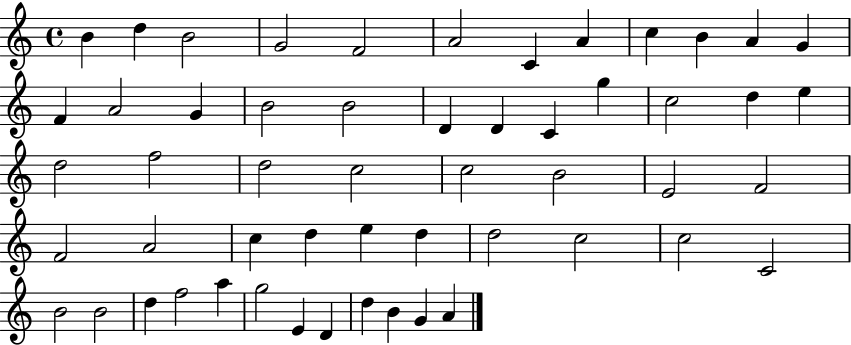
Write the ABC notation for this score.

X:1
T:
M:C
L:1/8
K:C
B2 d2 B4 | G4 F4 | A4 C2 A2 | c2 B2 A2 G2 |
F2 A4 G2 | B4 B4 | D2 D2 C2 g2 | c4 d2 e2 |
d4 f4 | d4 c4 | c4 B4 | E4 F4 |
F4 A4 | c2 d2 e2 d2 | d4 c4 | c4 C4 |
B4 B4 | d2 f4 a2 | g4 E2 D2 | d2 B2 G2 A2 |]